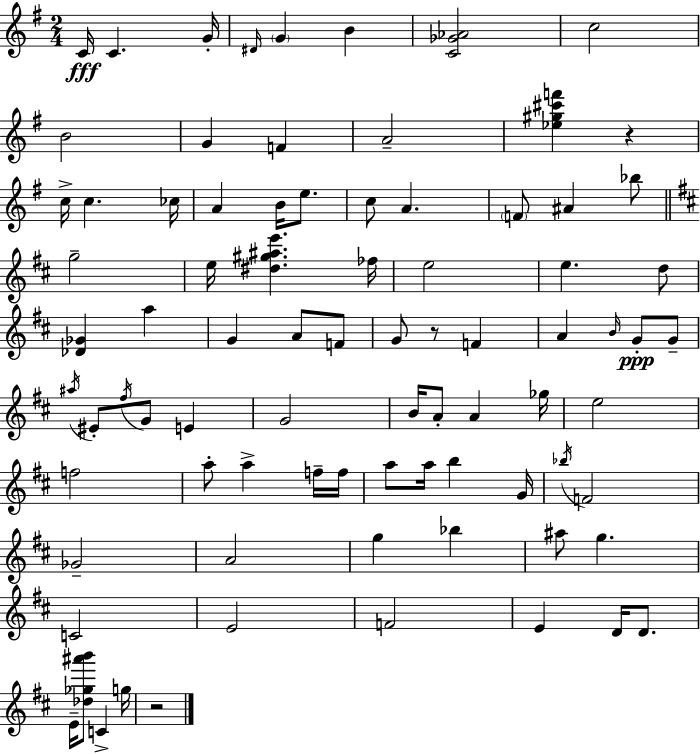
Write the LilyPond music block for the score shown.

{
  \clef treble
  \numericTimeSignature
  \time 2/4
  \key e \minor
  c'16\fff c'4. g'16-. | \grace { dis'16 } \parenthesize g'4 b'4 | <c' ges' aes'>2 | c''2 | \break b'2 | g'4 f'4 | a'2-- | <ees'' gis'' cis''' f'''>4 r4 | \break c''16-> c''4. ces''16 | a'4 b'16 e''8. | c''8 a'4. | \parenthesize f'8 ais'4 bes''8 | \break \bar "||" \break \key b \minor g''2-- | e''16 <dis'' gis'' ais'' e'''>4. fes''16 | e''2 | e''4. d''8 | \break <des' ges'>4 a''4 | g'4 a'8 f'8 | g'8 r8 f'4 | a'4 \grace { b'16 }\ppp g'8-. g'8-- | \break \acciaccatura { ais''16 } eis'8-. \acciaccatura { fis''16 } g'8 e'4 | g'2 | b'16 a'8-. a'4 ges''16 | e''2 | \break f''2 | a''8-. a''4-> f''16-- f''16 | a''8 a''16 b''4 g'16 | \acciaccatura { bes''16 } f'2 | \break ges'2-- | a'2 | g''4 bes''4 | ais''8 g''4. | \break c'2 | e'2 | f'2 | e'4 d'16 d'8. | \break e'16-- <des'' ges'' ais''' b'''>8 c'4-> g''16 | r2 | \bar "|."
}